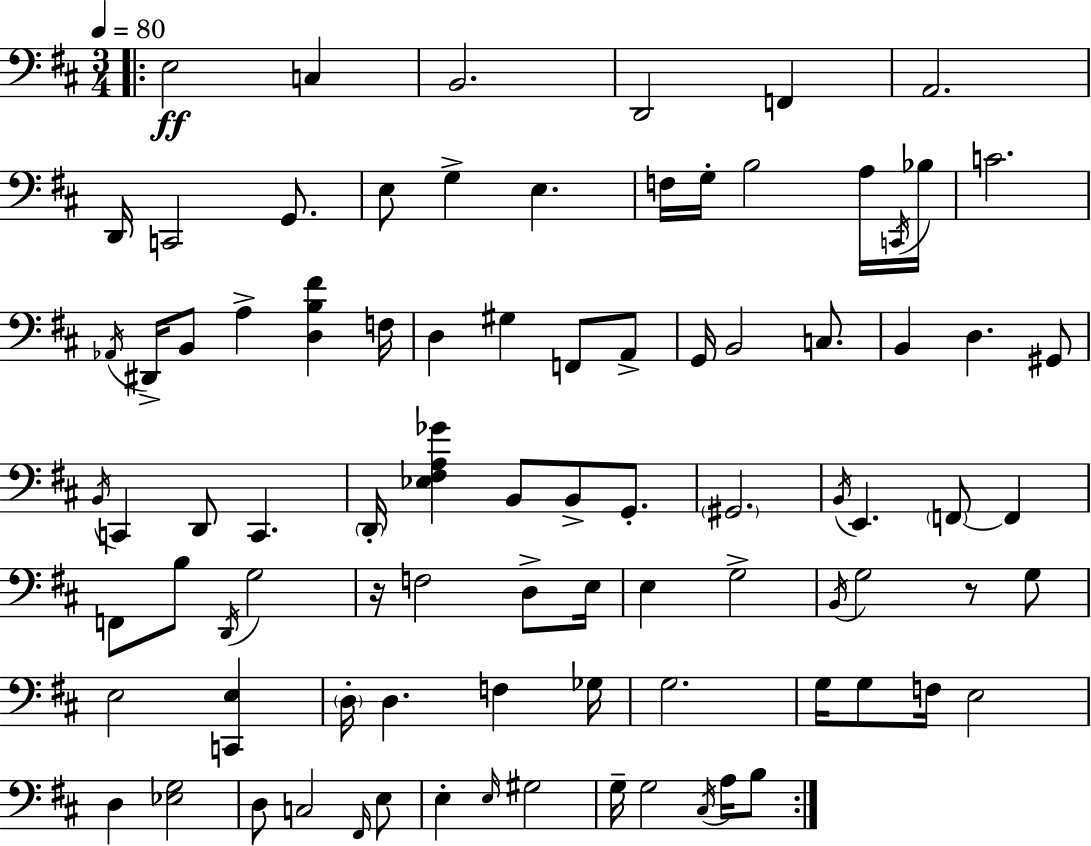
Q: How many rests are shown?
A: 2